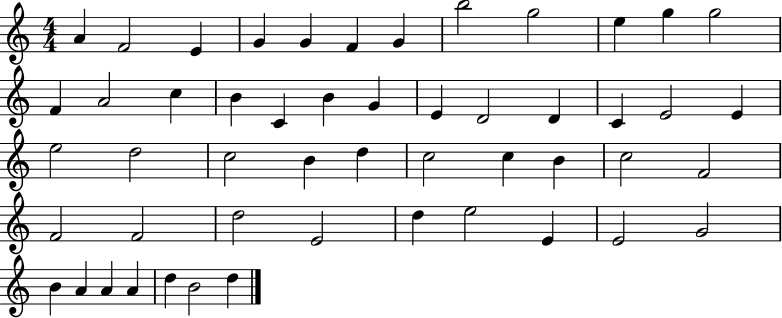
A4/q F4/h E4/q G4/q G4/q F4/q G4/q B5/h G5/h E5/q G5/q G5/h F4/q A4/h C5/q B4/q C4/q B4/q G4/q E4/q D4/h D4/q C4/q E4/h E4/q E5/h D5/h C5/h B4/q D5/q C5/h C5/q B4/q C5/h F4/h F4/h F4/h D5/h E4/h D5/q E5/h E4/q E4/h G4/h B4/q A4/q A4/q A4/q D5/q B4/h D5/q